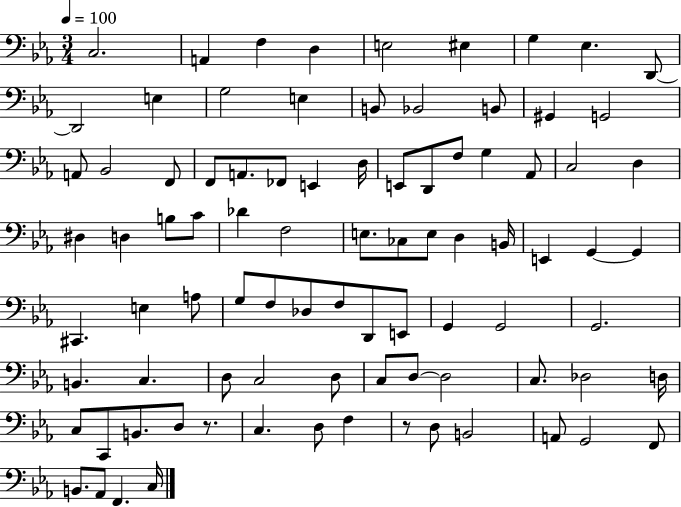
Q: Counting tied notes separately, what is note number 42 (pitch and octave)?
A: E3